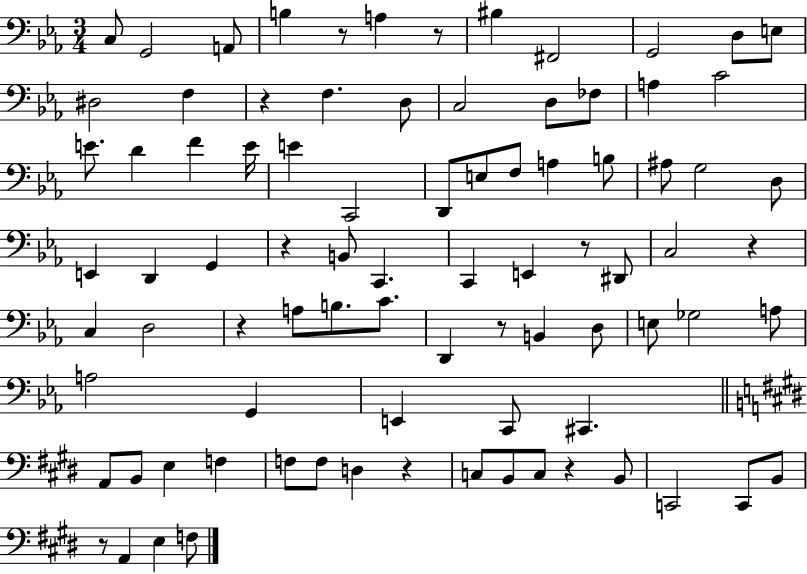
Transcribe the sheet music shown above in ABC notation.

X:1
T:
M:3/4
L:1/8
K:Eb clef=bass
C, G,,4 =A,, | =B,2 z =A,2 z | ^B,2 ^F,,4 | G,,4 D, =E, |
^D,4 F,2 | z2 F,3 D, | C,4 D, _F, | =A,2 C4 |
=E3/2 D2 F2 =E/2 | =E2 C,,4 | D,, =E, F, =A,2 =B, | ^A, G,4 D, |
=E,,2 D,,2 G,,2 | z2 =B,, C,,3 | C,,2 =E,,2 z ^D,, | C,4 z2 |
C,2 D,4 | z2 =A, =B,3/2 C3/2 | D,,2 z =B,,2 D, | =E, _G,4 =A, |
=A,4 G,,2 | =E,,2 C,, ^C,,3 ||
K:E clef=bass
A,, B,, E,2 =F,2 | =F, =F, =D,2 z2 | =C, B,, =C, z2 B,, | =C,,4 =C,, B,, |
z A,,2 E,2 =F, |]